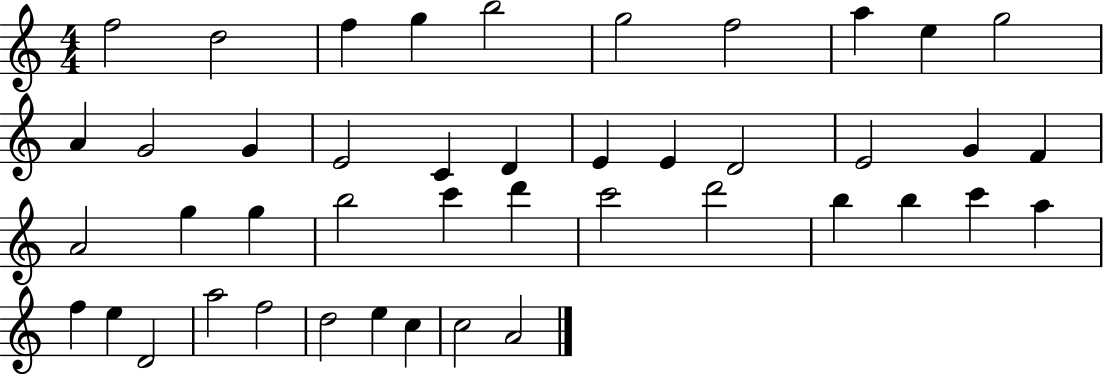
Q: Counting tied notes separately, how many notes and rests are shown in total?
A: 44